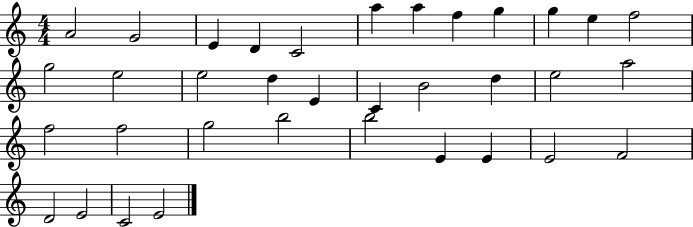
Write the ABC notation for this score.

X:1
T:
M:4/4
L:1/8
K:C
A4 G4 | E2 D2 C4 | a2 a2 f2 g2 | g2 e2 f4 |
g4 e4 | e4 d2 E2 | C2 B4 d2 | e4 a4 |
f4 f4 | g4 b4 | b4 E2 E2 | E4 F4 |
D4 E4 | C4 E4 |]